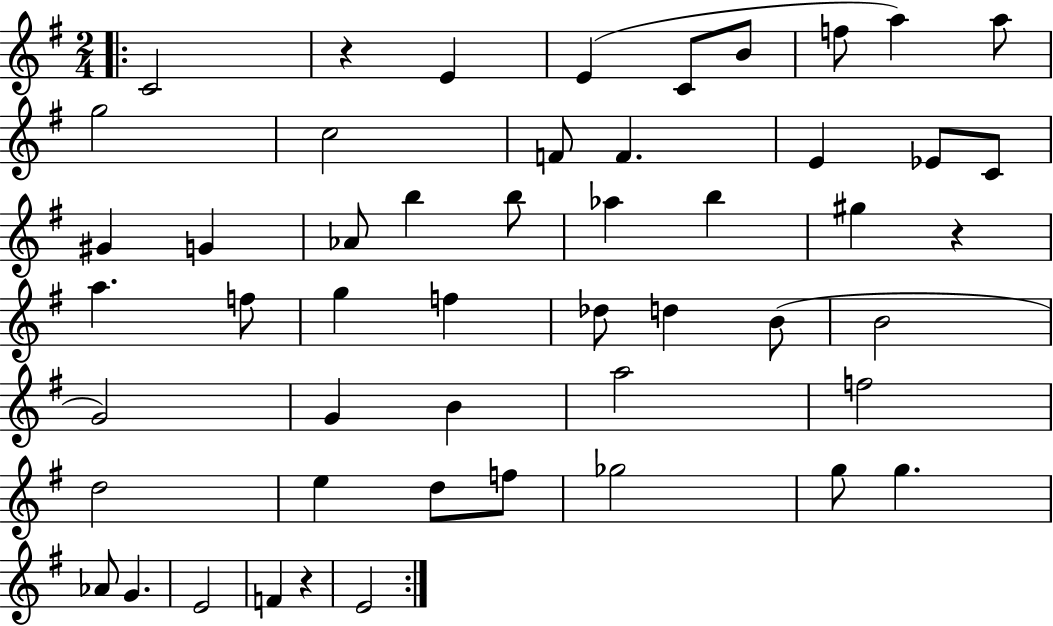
{
  \clef treble
  \numericTimeSignature
  \time 2/4
  \key g \major
  \repeat volta 2 { \bar ".|:" c'2 | r4 e'4 | e'4( c'8 b'8 | f''8 a''4) a''8 | \break g''2 | c''2 | f'8 f'4. | e'4 ees'8 c'8 | \break gis'4 g'4 | aes'8 b''4 b''8 | aes''4 b''4 | gis''4 r4 | \break a''4. f''8 | g''4 f''4 | des''8 d''4 b'8( | b'2 | \break g'2) | g'4 b'4 | a''2 | f''2 | \break d''2 | e''4 d''8 f''8 | ges''2 | g''8 g''4. | \break aes'8 g'4. | e'2 | f'4 r4 | e'2 | \break }
}